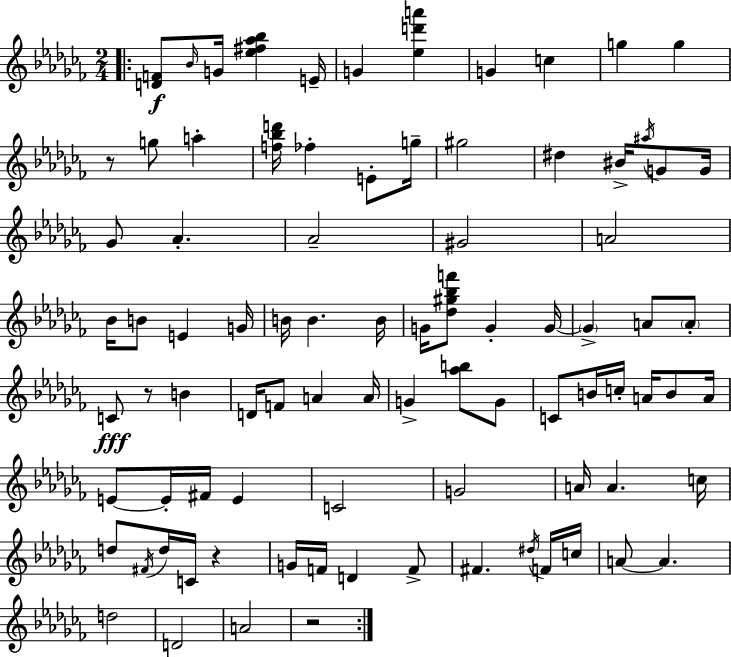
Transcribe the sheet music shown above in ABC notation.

X:1
T:
M:2/4
L:1/8
K:Abm
|: !f![=D=F] {B/2} =G/2 [e^fab]2 !tenuto!=E/2 | =G2 [e=d'=a']2 | =G2 =c2 | =g2 =g2 |
z =g .=a2 | [=fb=d']/2 ._f2 .=E !tenuto!=g/2 | ^g4 | ^d2 !accent!^B/2 {/^a/2} =G =G/2 |
G .A3 | !tenuto!A4 | ^G4 | =A4 |
B/2 =B =E2 =G/2 | =B/2 =B3 =B/2 | =G/2 [d^gb=f'] .=G2 =G/2- | !accent!=G2 =A .=A |
!fff!=C z =B2 | =D/2 =F =A2 =A/2 | !accent!=G2 [a=b] =G | =C =B/2 .=c/2 =A/2 =B =A/2 |
=E- .=E/2 ^F/2 =E2 | =C4 | =G4 | =A/2 =A3 =c/2 |
=d {/^F/2} =d/2 =C/2 z2 | =G/2 =F/2 =D2 !accent!=F | ^F3 {/^d/2} =F/2 =c/2 | =A- =A3 |
=d4 | =D4 | =A4 | z4 :|